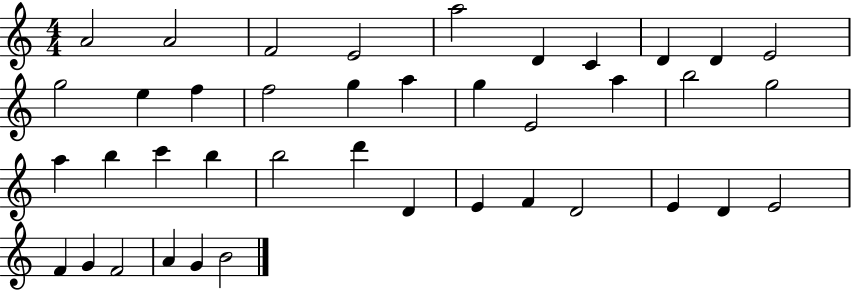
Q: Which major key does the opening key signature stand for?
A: C major